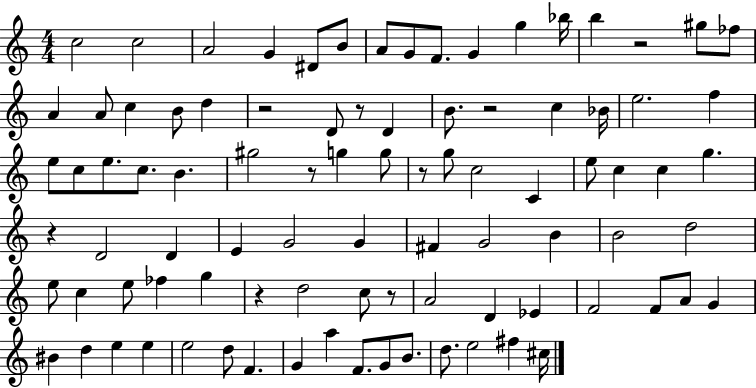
X:1
T:
M:4/4
L:1/8
K:C
c4 c4 | A4 G2 ^D B | A G F3/2 G2 g2 _b/2 | b2 z4 ^g _f |
A2 A c2 B d2 | z4 D z D2 | B3/2 z4 c2 _B/2 | e6 f2 |
e c e3/2 c3/2 B3 | ^g4 z =g2 =g | z g c4 C2 | e c2 c2 g3 |
z2 D4 D2 | E2 G4 G2 | ^F2 G4 B2 | B4 d4 |
e c2 e _f2 g2 | z2 d4 c z | A4 D2 _E2 | F4 F A G2 |
^B2 d2 e2 e2 | e4 d F3 | G2 a2 F3/2 G B3/2 | d3/2 e4 ^f2 ^c/2 |]